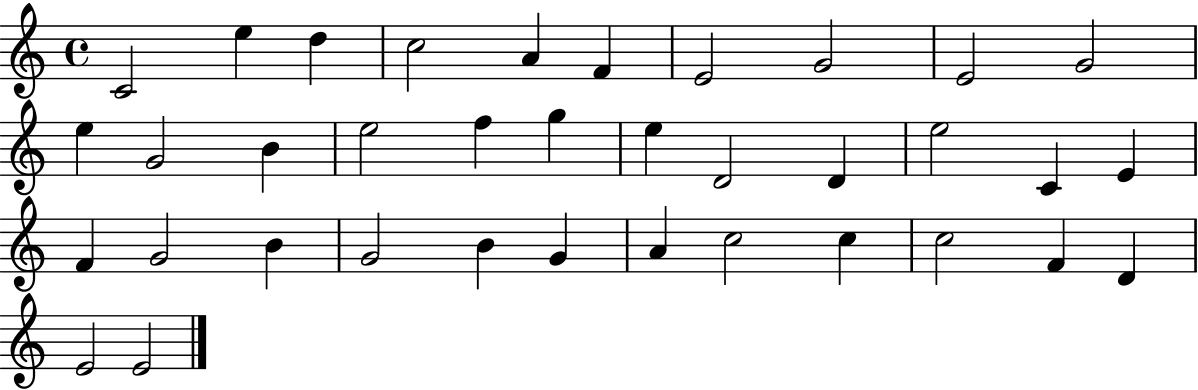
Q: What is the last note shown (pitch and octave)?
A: E4